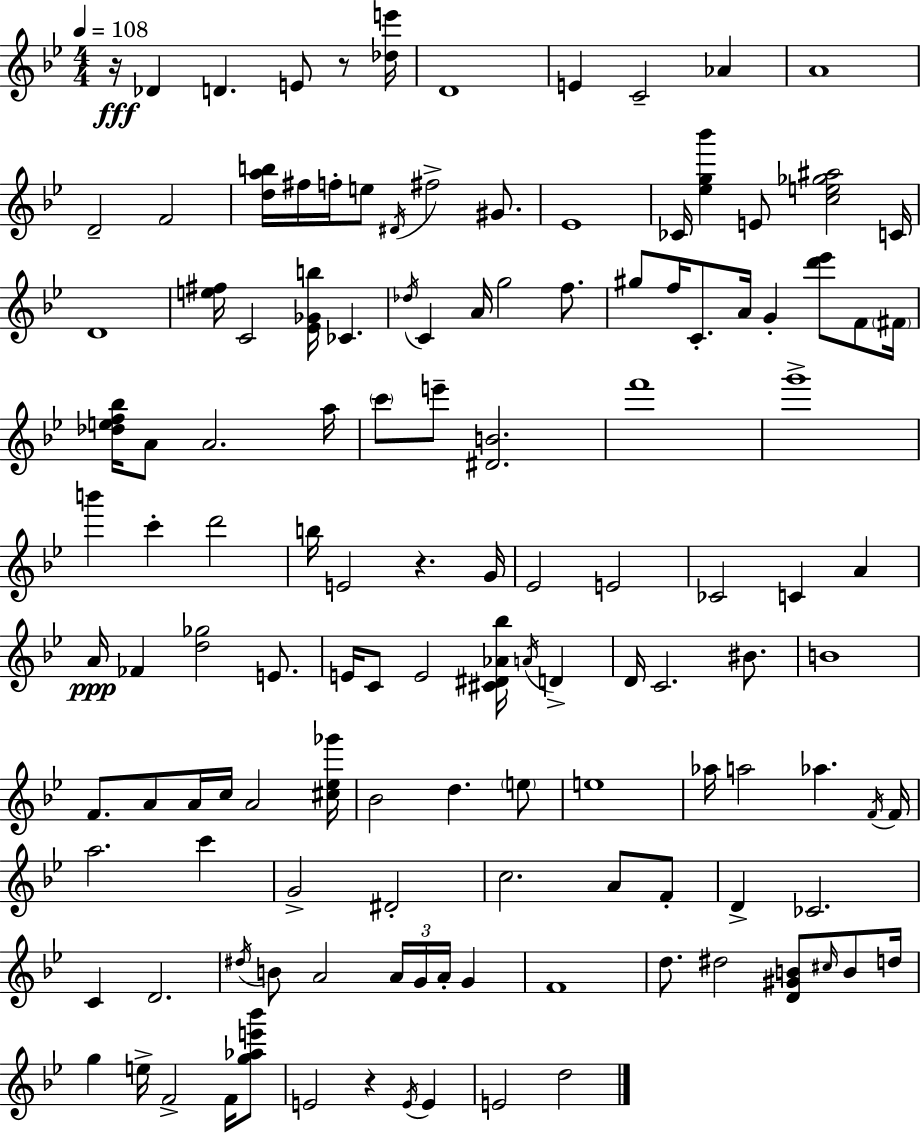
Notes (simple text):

R/s Db4/q D4/q. E4/e R/e [Db5,E6]/s D4/w E4/q C4/h Ab4/q A4/w D4/h F4/h [D5,A5,B5]/s F#5/s F5/s E5/e {D#4/s} F#5/h G#4/e. Eb4/w Cb4/s [Eb5,G5,Bb6]/q E4/e [C5,E5,Gb5,A#5]/h C4/s D4/w [E5,F#5]/s C4/h [Eb4,Gb4,B5]/s Cb4/q. {Db5/s} C4/q A4/s G5/h F5/e. G#5/e F5/s C4/e. A4/s G4/q [D6,Eb6]/e F4/e F#4/s [Db5,E5,F5,Bb5]/s A4/e A4/h. A5/s C6/e E6/e [D#4,B4]/h. F6/w G6/w B6/q C6/q D6/h B5/s E4/h R/q. G4/s Eb4/h E4/h Cb4/h C4/q A4/q A4/s Fb4/q [D5,Gb5]/h E4/e. E4/s C4/e E4/h [C#4,D#4,Ab4,Bb5]/s {A4/s} D4/q D4/s C4/h. B#4/e. B4/w F4/e. A4/e A4/s C5/s A4/h [C#5,Eb5,Gb6]/s Bb4/h D5/q. E5/e E5/w Ab5/s A5/h Ab5/q. {F4/s} F4/s A5/h. C6/q G4/h D#4/h C5/h. A4/e F4/e D4/q Cb4/h. C4/q D4/h. {D#5/s} B4/e A4/h 3(A4/s G4/s A4/s) G4/q F4/w D5/e. D#5/h [D4,G#4,B4]/e {C#5/s} B4/e D5/s G5/q E5/s F4/h F4/s [G5,Ab5,E6,Bb6]/e E4/h R/q {E4/s} E4/q E4/h D5/h